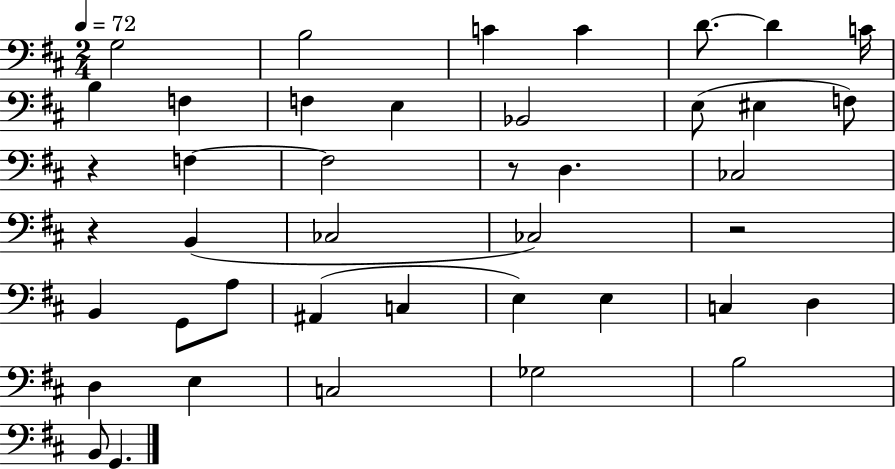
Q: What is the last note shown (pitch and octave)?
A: G2